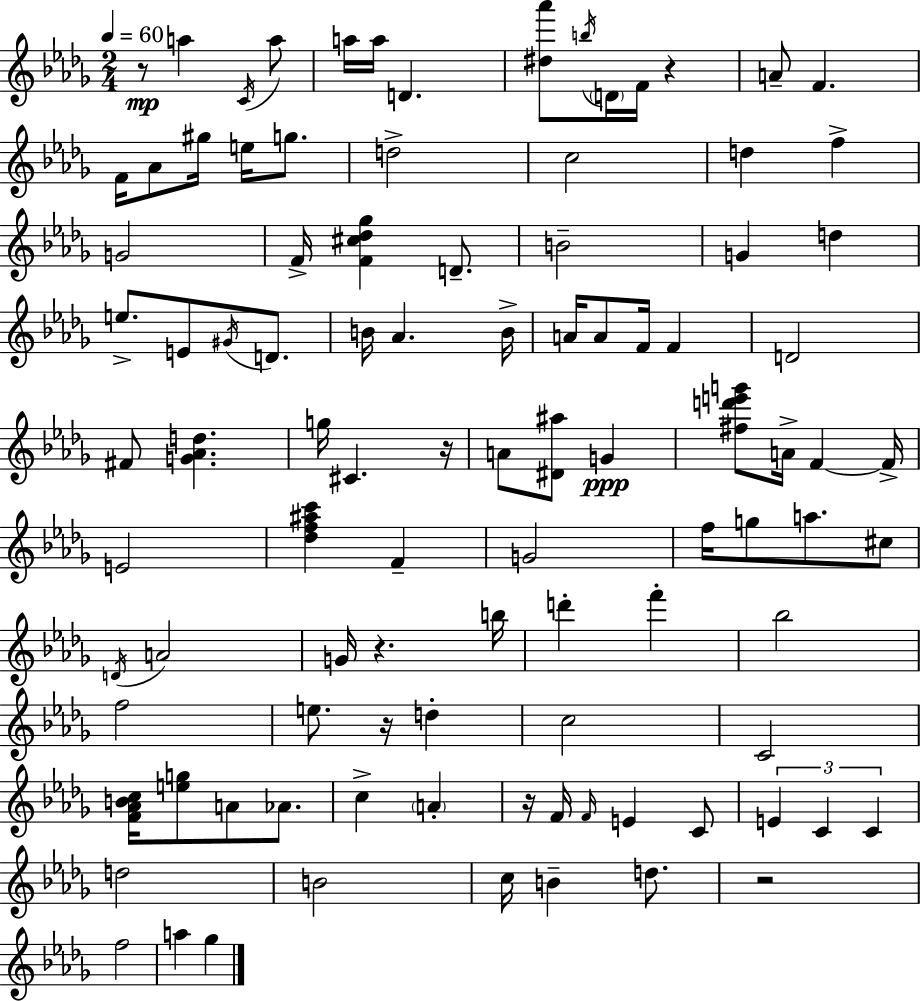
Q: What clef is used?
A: treble